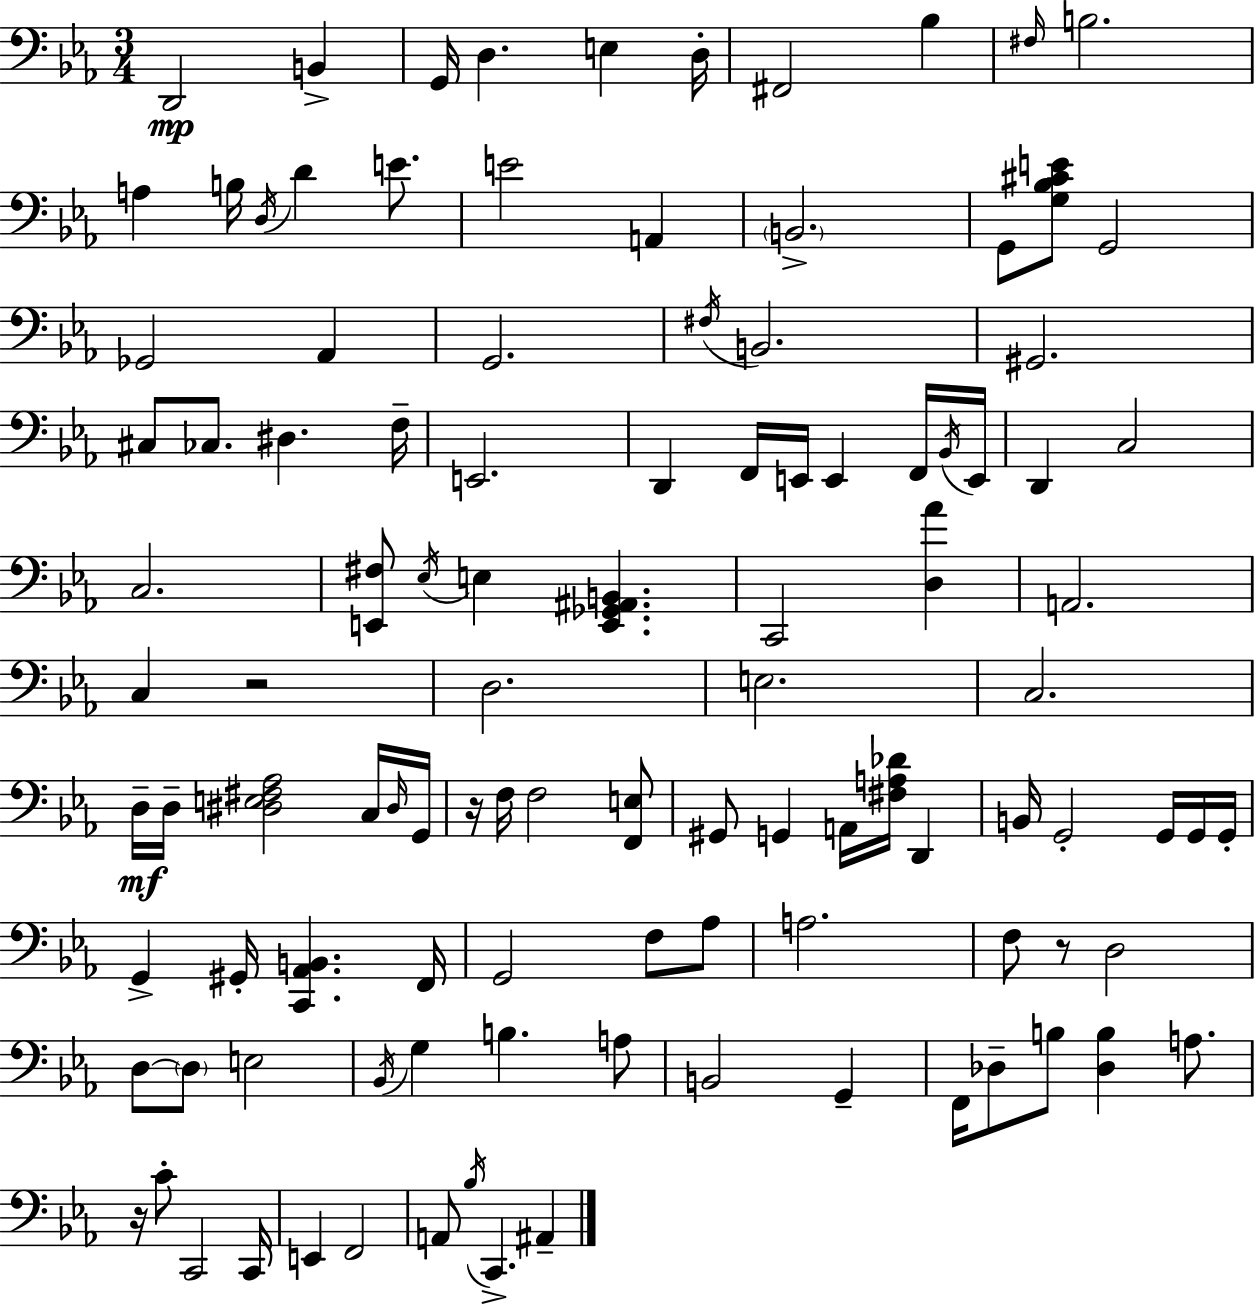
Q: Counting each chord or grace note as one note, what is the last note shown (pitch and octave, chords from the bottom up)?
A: A#2